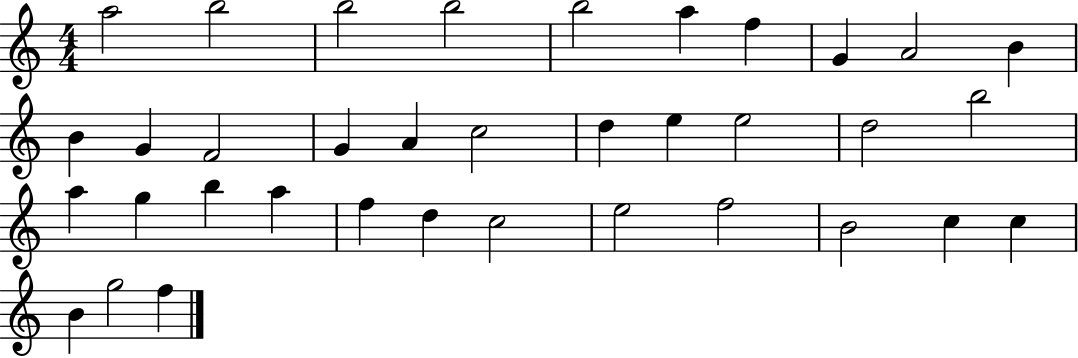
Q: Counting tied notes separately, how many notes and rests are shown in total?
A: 36